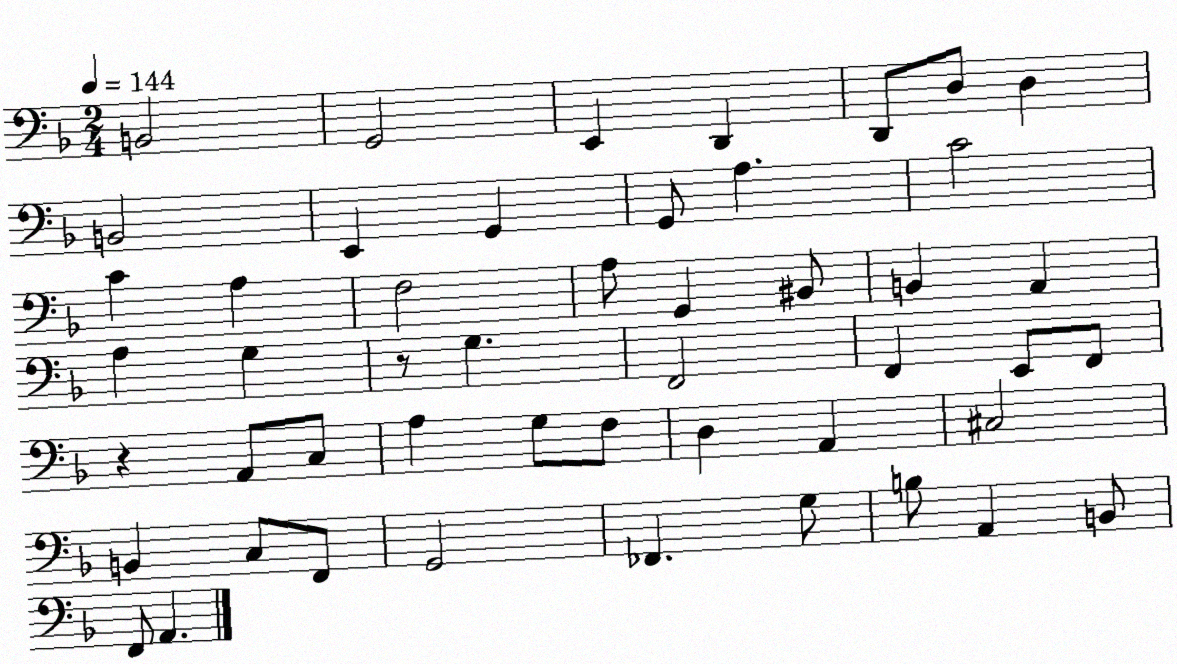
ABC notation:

X:1
T:
M:2/4
L:1/8
Q:1/4=144
K:F clef=bass
=B,,4 | G,,4 | E,,2 D,,2 | D,, D, D,2 |
=B,,4 | E,,2 G,,2 | G,, A,3 | C4 |
C2 A,2 | F,4 | A, G,,2 ^B,, | =B,,2 A,,2 |
A,2 G,2 | z G,3 | F,,4 | F,,2 E,, F,, |
z2 A,, C, | A,2 G, F, | D,2 A,,2 | ^C,4 |
=B,,2 C, F,, | G,,4 | _F,,3 G, | =B, A,,2 =B,, |
F,, A,,3 |]